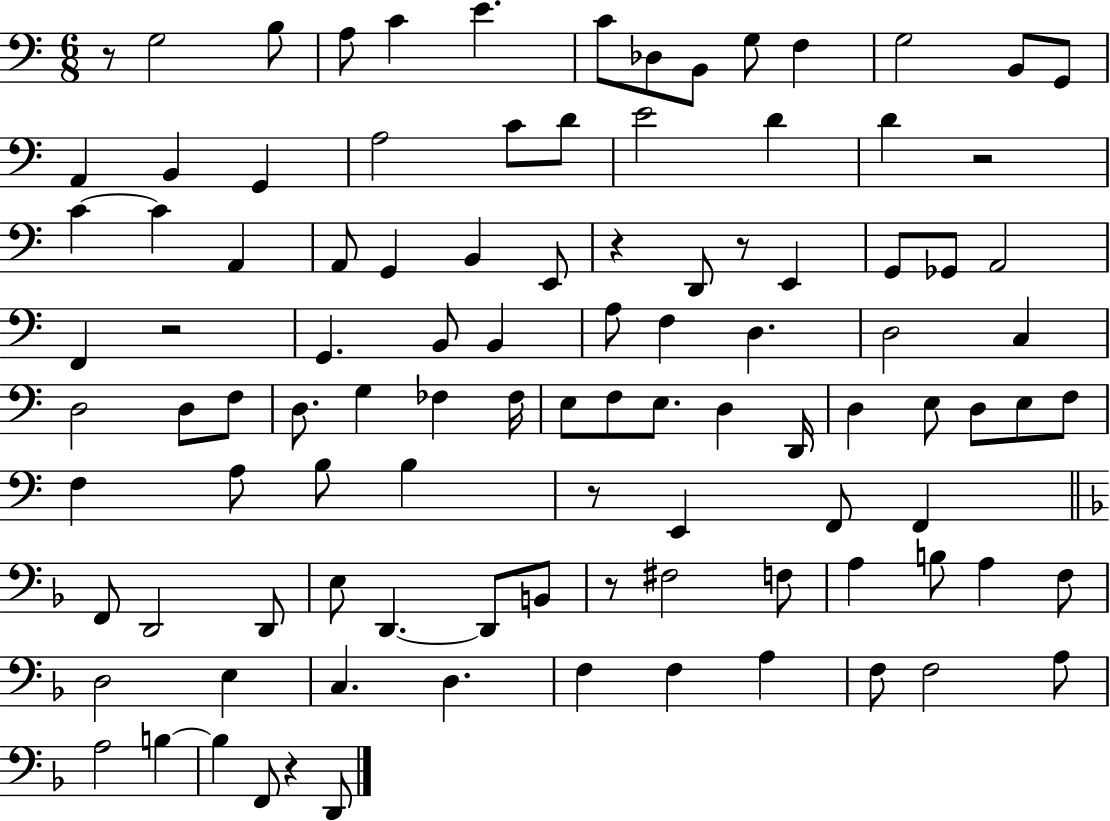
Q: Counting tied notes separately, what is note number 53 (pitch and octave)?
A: E3